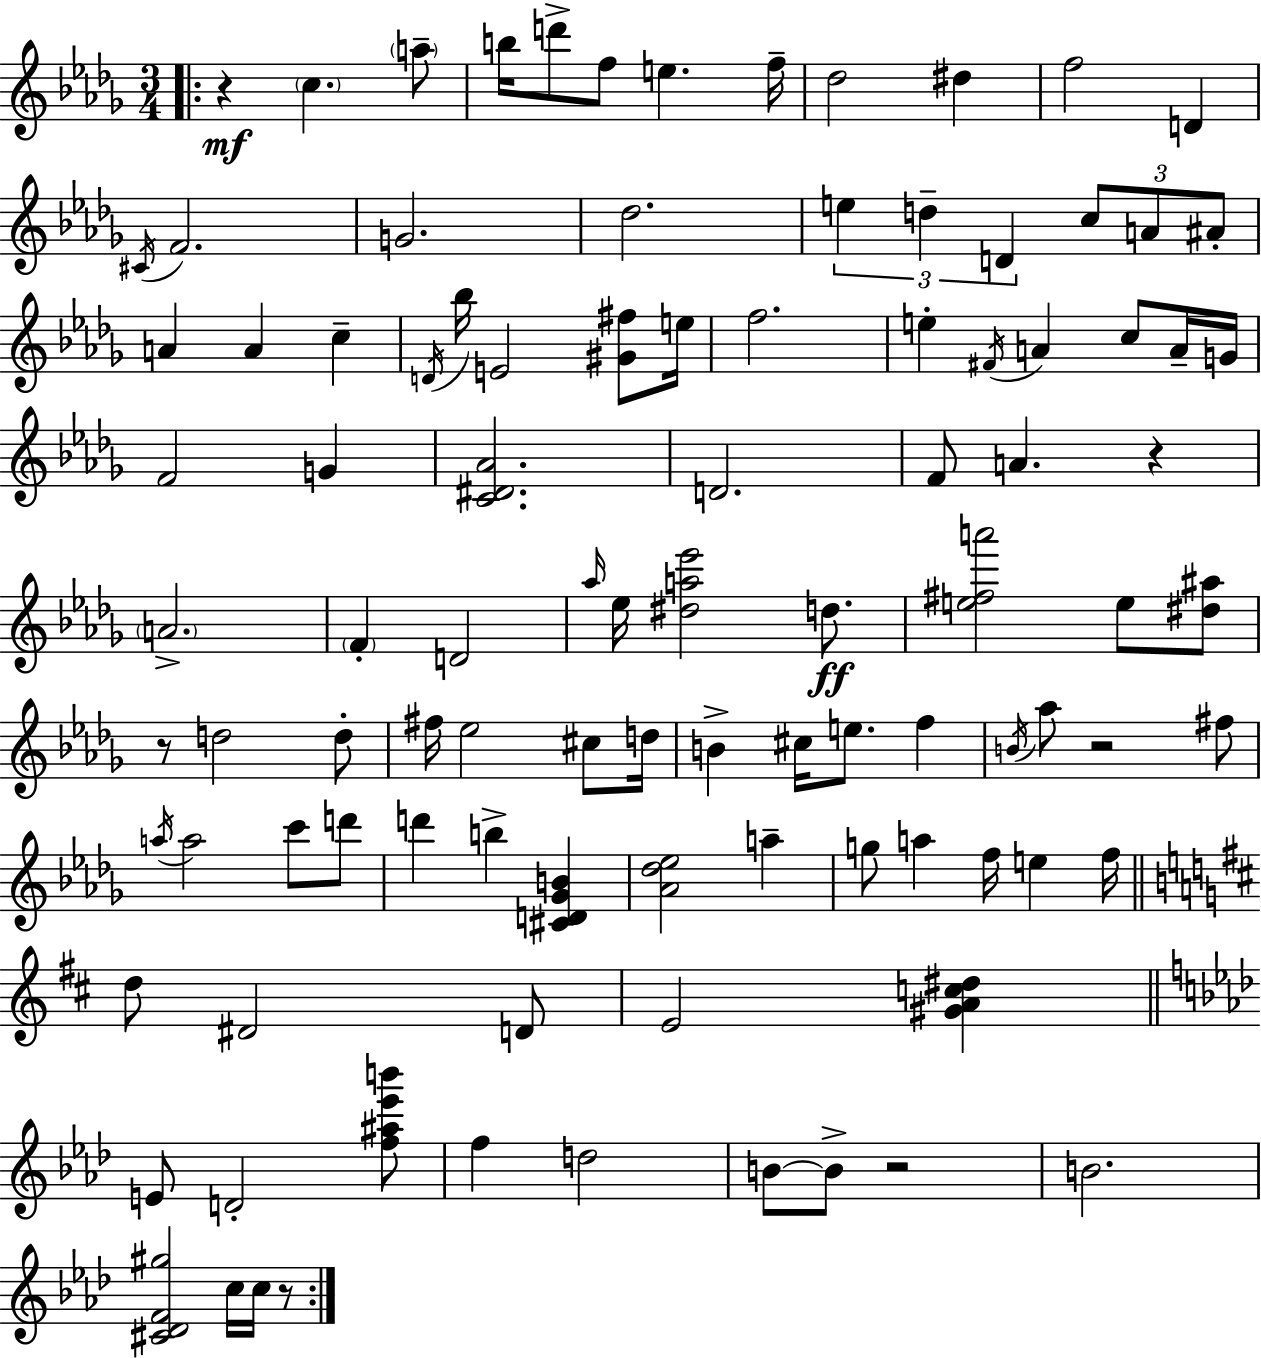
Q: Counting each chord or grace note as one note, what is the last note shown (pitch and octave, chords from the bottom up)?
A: C5